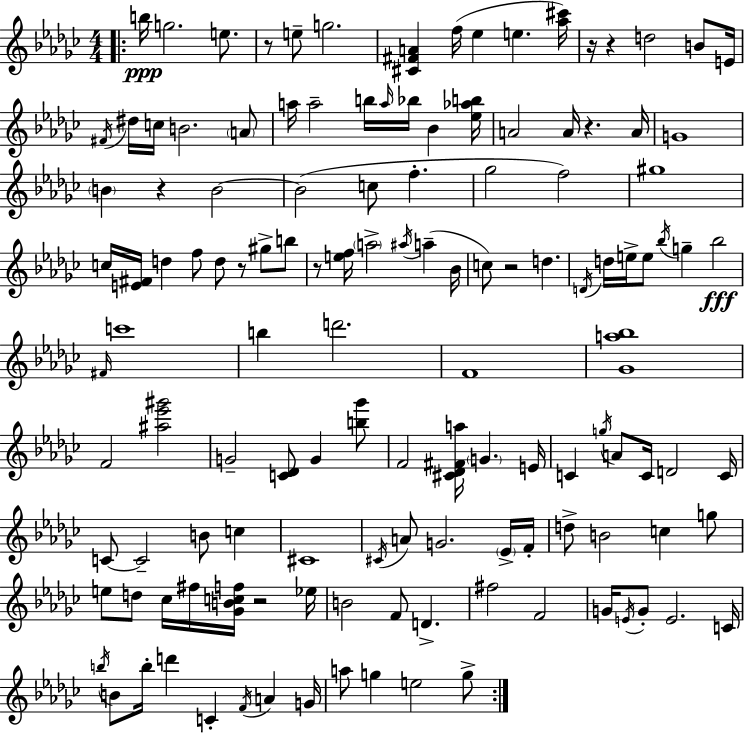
B5/s G5/h. E5/e. R/e E5/e G5/h. [C#4,F#4,A4]/q F5/s Eb5/q E5/q. [Ab5,C#6]/s R/s R/q D5/h B4/e E4/s {F#4/s} D#5/s C5/s B4/h. A4/e A5/s A5/h B5/s {A5/s} Bb5/s Bb4/q [Eb5,Ab5,B5]/s A4/h A4/s R/q. A4/s G4/w B4/q R/q B4/h B4/h C5/e F5/q. Gb5/h F5/h G#5/w C5/s [E4,F#4]/s D5/q F5/e D5/e R/e G#5/e B5/e R/e [E5,F5]/s A5/h {A#5/s} A5/q Bb4/s C5/e R/h D5/q. {D4/s} D5/s E5/s E5/e {Bb5/s} G5/q Bb5/h {F#4/s} C6/w B5/q D6/h. F4/w [Gb4,A5,Bb5]/w F4/h [A#5,Eb6,G#6]/h G4/h [C4,Db4]/e G4/q [B5,Gb6]/e F4/h [C#4,Db4,F#4,A5]/s G4/q. E4/s C4/q {G5/s} A4/e C4/s D4/h C4/s C4/e C4/h B4/e C5/q C#4/w {C#4/s} A4/e G4/h. Eb4/s F4/s D5/e B4/h C5/q G5/e E5/e D5/e Cb5/s F#5/s [Gb4,B4,C5,F5]/s R/h Eb5/s B4/h F4/e D4/q. F#5/h F4/h G4/s {E4/s} G4/e E4/h. C4/s {B5/s} B4/e B5/s D6/q C4/q {F4/s} A4/q G4/s A5/e G5/q E5/h G5/e